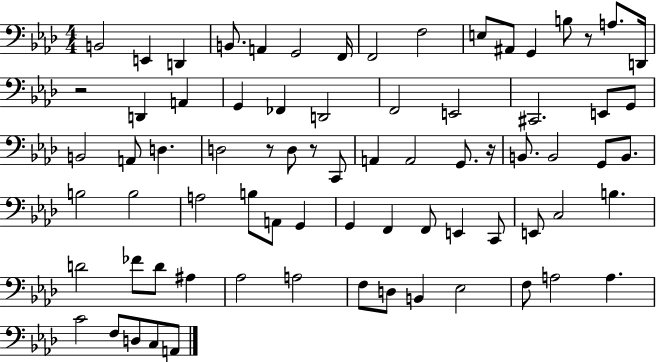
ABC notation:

X:1
T:
M:4/4
L:1/8
K:Ab clef=bass
=B,,4 =E,,2 =D,,2 | =B,,3/2 =A,,2 G,,4 F,,/2 | F,,4 F,4 | =E, ^A,, G,,2 =B, z =A,3/2 =D,,/2 |
z4 =D,,2 =A,,2 | G,,2 _F,,2 =D,,4 | F,,4 =E,,4 | ^C,,6 =E,, G,, |
=B,,4 =A,, =D,3 | =D,4 z =D, z C,, | =A,,2 =A,,4 G,,3/2 z/2 | =B,,3/2 =B,,4 G,, =B,,3/2 |
=B,4 =B,4 | =A,4 =B, =A,, G,,2 | G,,2 F,,2 F,, =E,,2 C,, | =E,, C,4 =B,3 |
=D4 _F =D ^A,2 | A,4 =A,4 | F, =D, =B,,2 E,4 | F, =A,4 =A,3 |
C4 F, =D, C, =A,, |]